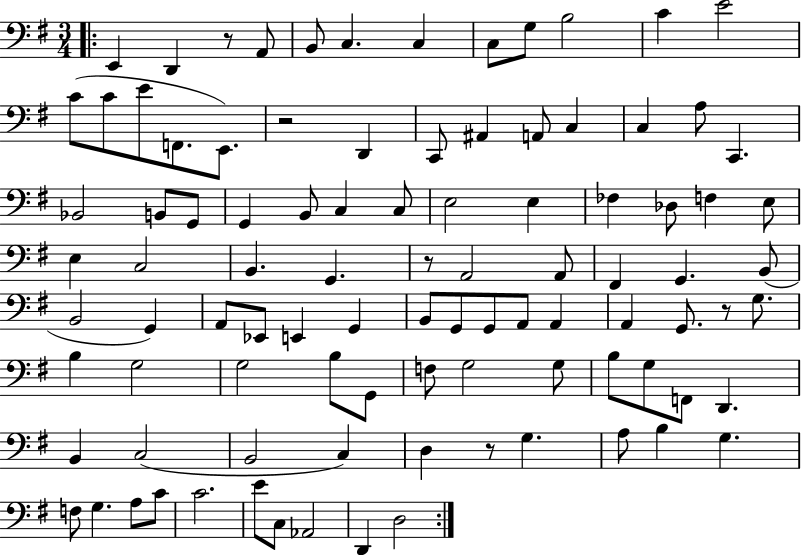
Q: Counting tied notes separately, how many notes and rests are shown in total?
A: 96